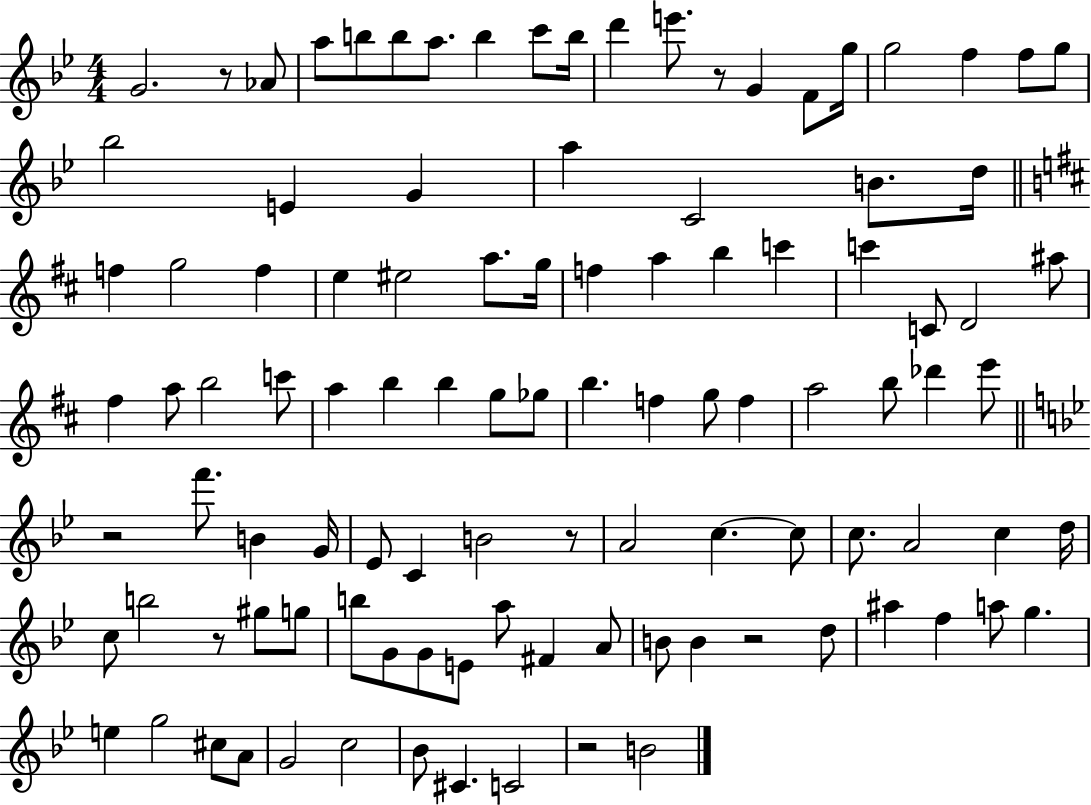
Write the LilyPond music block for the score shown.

{
  \clef treble
  \numericTimeSignature
  \time 4/4
  \key bes \major
  g'2. r8 aes'8 | a''8 b''8 b''8 a''8. b''4 c'''8 b''16 | d'''4 e'''8. r8 g'4 f'8 g''16 | g''2 f''4 f''8 g''8 | \break bes''2 e'4 g'4 | a''4 c'2 b'8. d''16 | \bar "||" \break \key b \minor f''4 g''2 f''4 | e''4 eis''2 a''8. g''16 | f''4 a''4 b''4 c'''4 | c'''4 c'8 d'2 ais''8 | \break fis''4 a''8 b''2 c'''8 | a''4 b''4 b''4 g''8 ges''8 | b''4. f''4 g''8 f''4 | a''2 b''8 des'''4 e'''8 | \break \bar "||" \break \key bes \major r2 f'''8. b'4 g'16 | ees'8 c'4 b'2 r8 | a'2 c''4.~ c''8 | c''8. a'2 c''4 d''16 | \break c''8 b''2 r8 gis''8 g''8 | b''8 g'8 g'8 e'8 a''8 fis'4 a'8 | b'8 b'4 r2 d''8 | ais''4 f''4 a''8 g''4. | \break e''4 g''2 cis''8 a'8 | g'2 c''2 | bes'8 cis'4. c'2 | r2 b'2 | \break \bar "|."
}